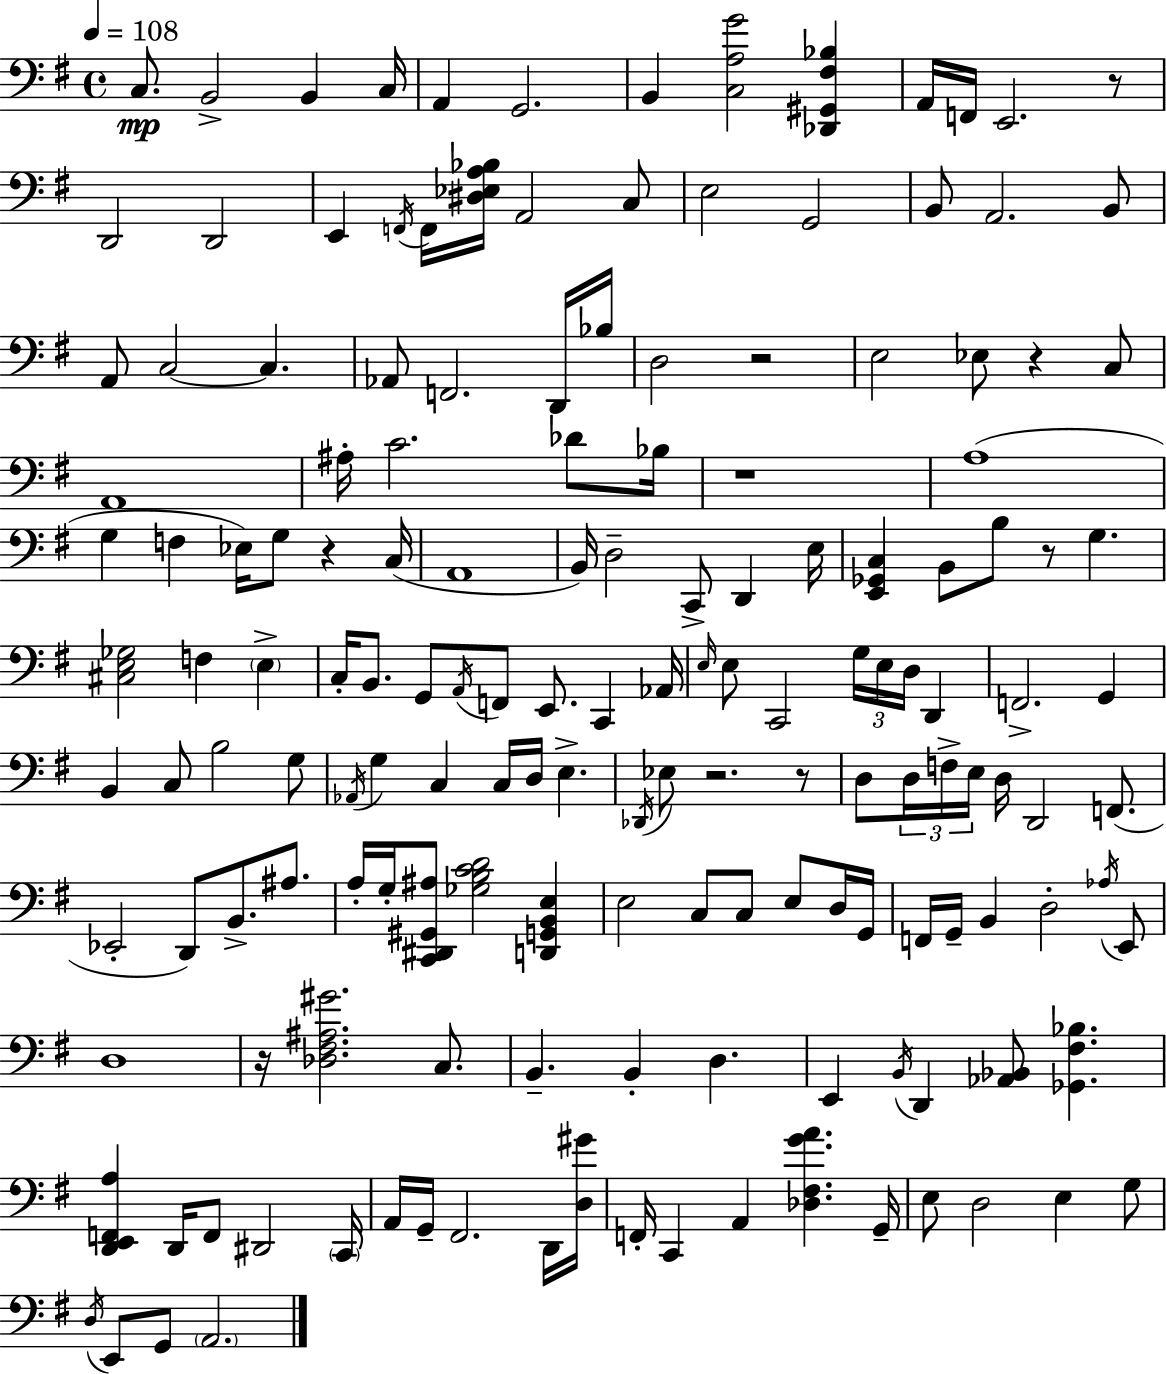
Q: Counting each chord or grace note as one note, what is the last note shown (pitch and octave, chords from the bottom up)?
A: A2